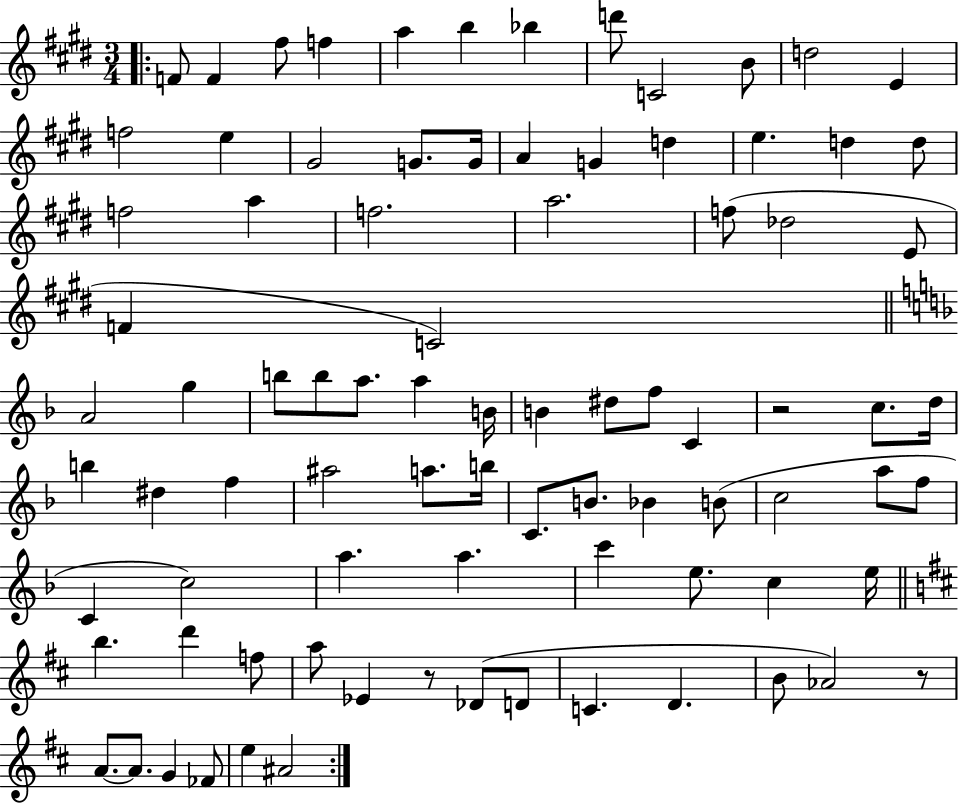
{
  \clef treble
  \numericTimeSignature
  \time 3/4
  \key e \major
  \repeat volta 2 { \bar ".|:" f'8 f'4 fis''8 f''4 | a''4 b''4 bes''4 | d'''8 c'2 b'8 | d''2 e'4 | \break f''2 e''4 | gis'2 g'8. g'16 | a'4 g'4 d''4 | e''4. d''4 d''8 | \break f''2 a''4 | f''2. | a''2. | f''8( des''2 e'8 | \break f'4 c'2) | \bar "||" \break \key d \minor a'2 g''4 | b''8 b''8 a''8. a''4 b'16 | b'4 dis''8 f''8 c'4 | r2 c''8. d''16 | \break b''4 dis''4 f''4 | ais''2 a''8. b''16 | c'8. b'8. bes'4 b'8( | c''2 a''8 f''8 | \break c'4 c''2) | a''4. a''4. | c'''4 e''8. c''4 e''16 | \bar "||" \break \key d \major b''4. d'''4 f''8 | a''8 ees'4 r8 des'8( d'8 | c'4. d'4. | b'8 aes'2) r8 | \break a'8.~ a'8. g'4 fes'8 | e''4 ais'2 | }
}